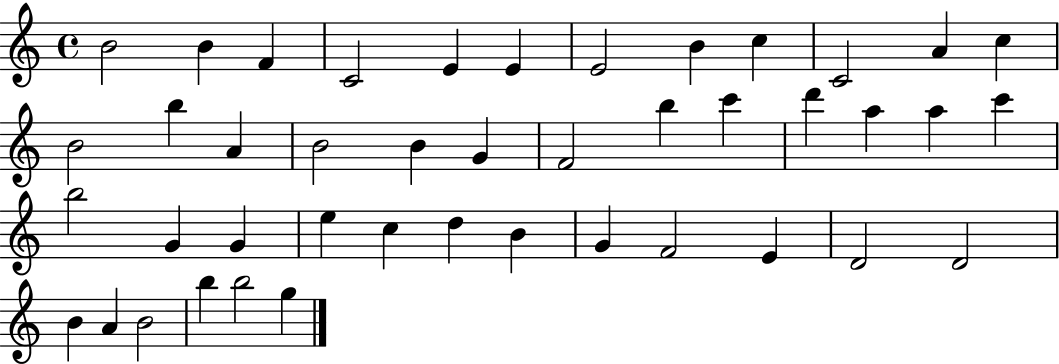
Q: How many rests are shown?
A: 0